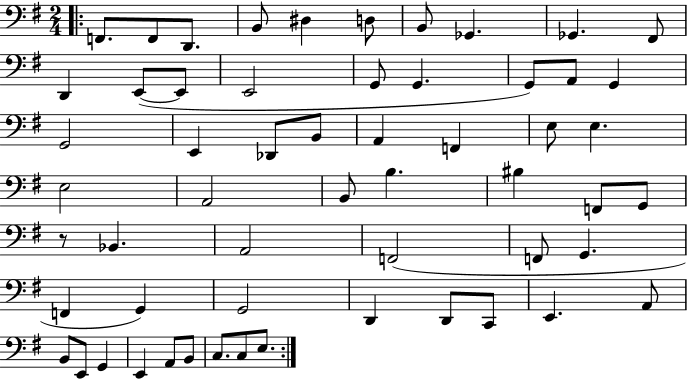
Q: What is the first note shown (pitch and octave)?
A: F2